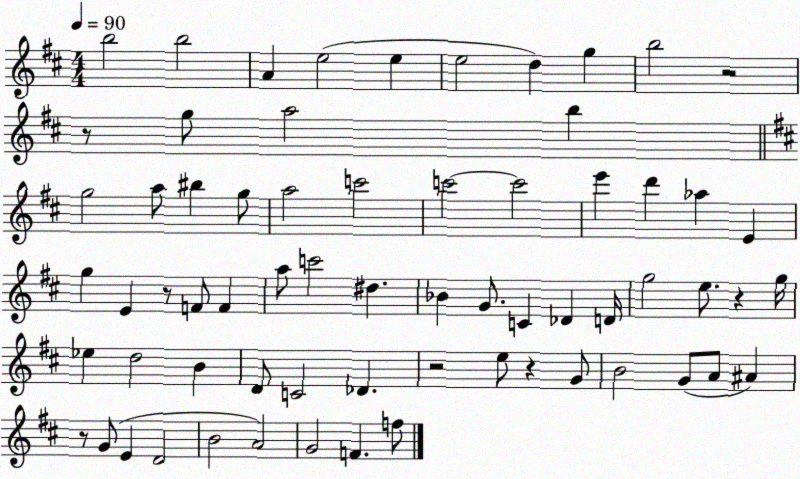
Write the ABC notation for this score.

X:1
T:
M:4/4
L:1/8
Q:1/4=90
K:D
b4 b4 | A2 (e4 e2 | e4 d2) g2 | b4 z4 |
z g a4 b2 ||
K:Bm
g4 a ^b2 g | a4 =c'4 | =c'4- =c'4 | e'2 d'2 _a2 E2 |
g2 E2 z =F =F2 | a =c'4 ^d3 | _B2 G3/2 =C2 _D2 =D/2 | g4 e3/2 z2 g/2 |
_e2 d4 B2 | D =C4 _D3 | z4 e z2 G | B4 (G A ^A2) |
z (G E2 D4 | B4 A4) | G4 =F3 =f |]